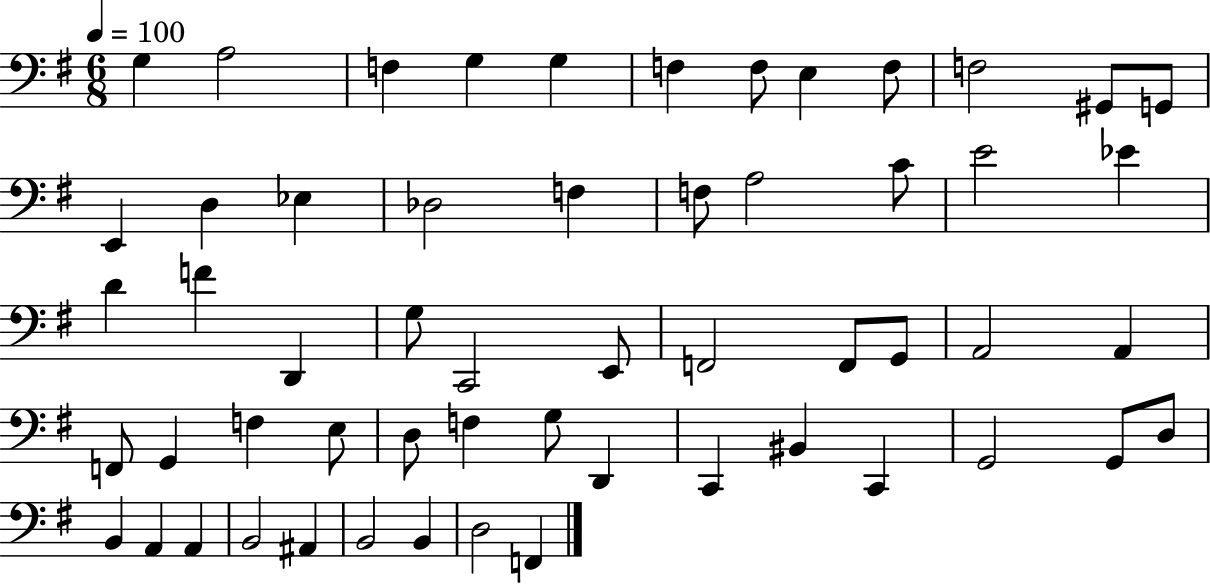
X:1
T:
M:6/8
L:1/8
Q:1/4=100
K:G clef=bass
G,2 A,4 | =F,2 G,2 G,2 | =F,2 =F, E,2 =F, | =F,4 ^G,, =G,, |
E,,2 D,2 _E,2 | _D,4 =F,2 | =F, A,4 C | E4 _E2 |
D2 =F2 D,,2 | G, C,,4 E,, | =F,,4 =F,, G,, | A,,4 A,,2 |
=F,, G,,2 =F,2 E, | D, =F,2 G, D,,2 | C,,2 ^B,,2 C,,2 | G,,4 G,, D, |
B,,2 A,,2 A,,2 | B,,4 ^A,,2 | B,,4 B,,2 | D,4 =F,,2 |]